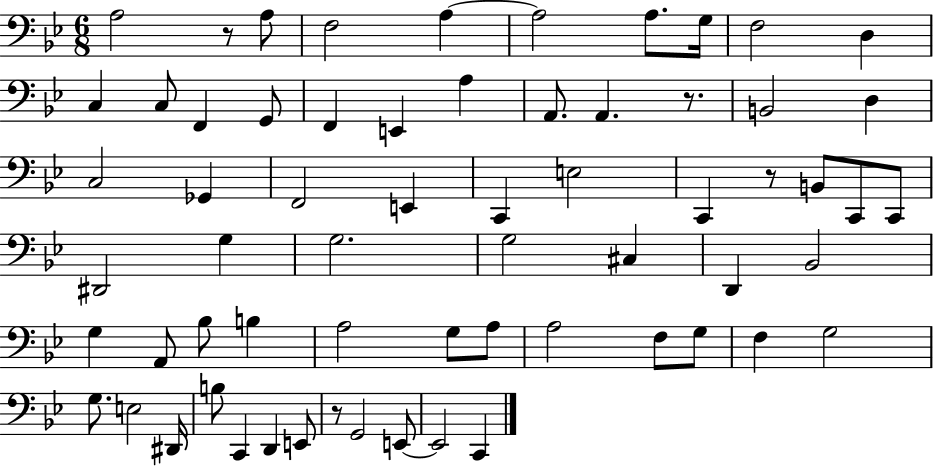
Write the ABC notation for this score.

X:1
T:
M:6/8
L:1/8
K:Bb clef=bass
A,4 z A, | F,4 A,2- | A,4 A,3/2 G,/2 | F,4 D,2 |
C,2 C, F,,2 G,, | F,,2 =E,,2 A,2 | A,,3/2 A,,3 z3/2 | =B,,4 D,2 |
C,4 _G,,2 | F,,4 =E,,2 | C,,2 =E,4 | C,,2 z =B,, C,, C,, |
^D,,4 G,2 | G,6 | G,4 ^C,2 | D,,2 B,,4 |
G,2 A,, B, =B,2 | A,4 G, A, | A,4 F, G, | F,2 G,4 |
G,3/2 =E,4 ^D,,/2 | =B, C,,2 D,,2 =E,, | z G,,4 =E,,- | =E,,4 C,,2 |]